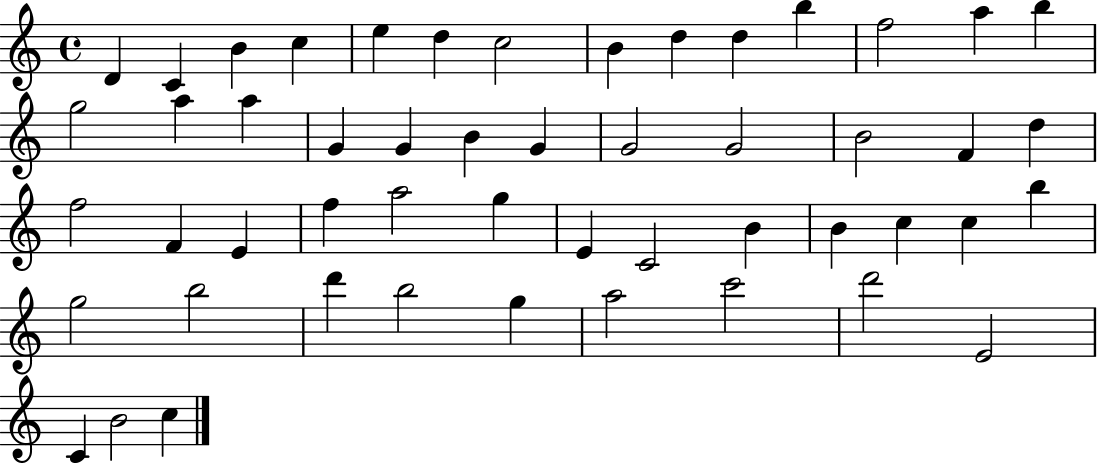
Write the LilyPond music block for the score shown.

{
  \clef treble
  \time 4/4
  \defaultTimeSignature
  \key c \major
  d'4 c'4 b'4 c''4 | e''4 d''4 c''2 | b'4 d''4 d''4 b''4 | f''2 a''4 b''4 | \break g''2 a''4 a''4 | g'4 g'4 b'4 g'4 | g'2 g'2 | b'2 f'4 d''4 | \break f''2 f'4 e'4 | f''4 a''2 g''4 | e'4 c'2 b'4 | b'4 c''4 c''4 b''4 | \break g''2 b''2 | d'''4 b''2 g''4 | a''2 c'''2 | d'''2 e'2 | \break c'4 b'2 c''4 | \bar "|."
}